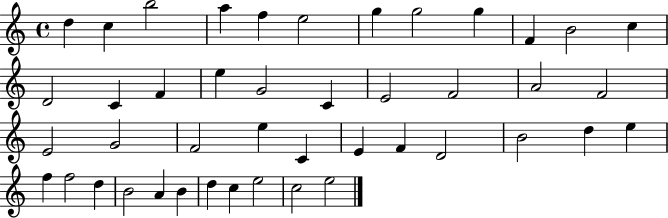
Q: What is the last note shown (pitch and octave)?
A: E5